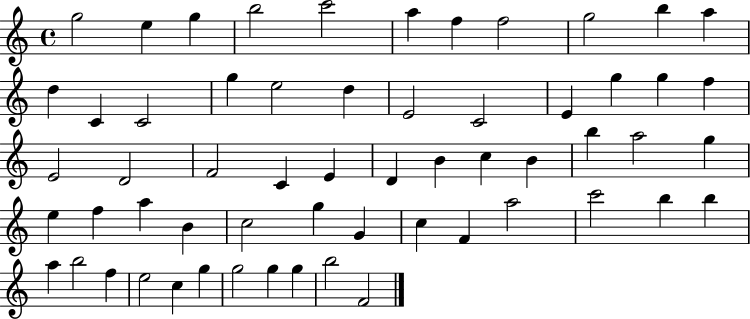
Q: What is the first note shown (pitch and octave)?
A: G5